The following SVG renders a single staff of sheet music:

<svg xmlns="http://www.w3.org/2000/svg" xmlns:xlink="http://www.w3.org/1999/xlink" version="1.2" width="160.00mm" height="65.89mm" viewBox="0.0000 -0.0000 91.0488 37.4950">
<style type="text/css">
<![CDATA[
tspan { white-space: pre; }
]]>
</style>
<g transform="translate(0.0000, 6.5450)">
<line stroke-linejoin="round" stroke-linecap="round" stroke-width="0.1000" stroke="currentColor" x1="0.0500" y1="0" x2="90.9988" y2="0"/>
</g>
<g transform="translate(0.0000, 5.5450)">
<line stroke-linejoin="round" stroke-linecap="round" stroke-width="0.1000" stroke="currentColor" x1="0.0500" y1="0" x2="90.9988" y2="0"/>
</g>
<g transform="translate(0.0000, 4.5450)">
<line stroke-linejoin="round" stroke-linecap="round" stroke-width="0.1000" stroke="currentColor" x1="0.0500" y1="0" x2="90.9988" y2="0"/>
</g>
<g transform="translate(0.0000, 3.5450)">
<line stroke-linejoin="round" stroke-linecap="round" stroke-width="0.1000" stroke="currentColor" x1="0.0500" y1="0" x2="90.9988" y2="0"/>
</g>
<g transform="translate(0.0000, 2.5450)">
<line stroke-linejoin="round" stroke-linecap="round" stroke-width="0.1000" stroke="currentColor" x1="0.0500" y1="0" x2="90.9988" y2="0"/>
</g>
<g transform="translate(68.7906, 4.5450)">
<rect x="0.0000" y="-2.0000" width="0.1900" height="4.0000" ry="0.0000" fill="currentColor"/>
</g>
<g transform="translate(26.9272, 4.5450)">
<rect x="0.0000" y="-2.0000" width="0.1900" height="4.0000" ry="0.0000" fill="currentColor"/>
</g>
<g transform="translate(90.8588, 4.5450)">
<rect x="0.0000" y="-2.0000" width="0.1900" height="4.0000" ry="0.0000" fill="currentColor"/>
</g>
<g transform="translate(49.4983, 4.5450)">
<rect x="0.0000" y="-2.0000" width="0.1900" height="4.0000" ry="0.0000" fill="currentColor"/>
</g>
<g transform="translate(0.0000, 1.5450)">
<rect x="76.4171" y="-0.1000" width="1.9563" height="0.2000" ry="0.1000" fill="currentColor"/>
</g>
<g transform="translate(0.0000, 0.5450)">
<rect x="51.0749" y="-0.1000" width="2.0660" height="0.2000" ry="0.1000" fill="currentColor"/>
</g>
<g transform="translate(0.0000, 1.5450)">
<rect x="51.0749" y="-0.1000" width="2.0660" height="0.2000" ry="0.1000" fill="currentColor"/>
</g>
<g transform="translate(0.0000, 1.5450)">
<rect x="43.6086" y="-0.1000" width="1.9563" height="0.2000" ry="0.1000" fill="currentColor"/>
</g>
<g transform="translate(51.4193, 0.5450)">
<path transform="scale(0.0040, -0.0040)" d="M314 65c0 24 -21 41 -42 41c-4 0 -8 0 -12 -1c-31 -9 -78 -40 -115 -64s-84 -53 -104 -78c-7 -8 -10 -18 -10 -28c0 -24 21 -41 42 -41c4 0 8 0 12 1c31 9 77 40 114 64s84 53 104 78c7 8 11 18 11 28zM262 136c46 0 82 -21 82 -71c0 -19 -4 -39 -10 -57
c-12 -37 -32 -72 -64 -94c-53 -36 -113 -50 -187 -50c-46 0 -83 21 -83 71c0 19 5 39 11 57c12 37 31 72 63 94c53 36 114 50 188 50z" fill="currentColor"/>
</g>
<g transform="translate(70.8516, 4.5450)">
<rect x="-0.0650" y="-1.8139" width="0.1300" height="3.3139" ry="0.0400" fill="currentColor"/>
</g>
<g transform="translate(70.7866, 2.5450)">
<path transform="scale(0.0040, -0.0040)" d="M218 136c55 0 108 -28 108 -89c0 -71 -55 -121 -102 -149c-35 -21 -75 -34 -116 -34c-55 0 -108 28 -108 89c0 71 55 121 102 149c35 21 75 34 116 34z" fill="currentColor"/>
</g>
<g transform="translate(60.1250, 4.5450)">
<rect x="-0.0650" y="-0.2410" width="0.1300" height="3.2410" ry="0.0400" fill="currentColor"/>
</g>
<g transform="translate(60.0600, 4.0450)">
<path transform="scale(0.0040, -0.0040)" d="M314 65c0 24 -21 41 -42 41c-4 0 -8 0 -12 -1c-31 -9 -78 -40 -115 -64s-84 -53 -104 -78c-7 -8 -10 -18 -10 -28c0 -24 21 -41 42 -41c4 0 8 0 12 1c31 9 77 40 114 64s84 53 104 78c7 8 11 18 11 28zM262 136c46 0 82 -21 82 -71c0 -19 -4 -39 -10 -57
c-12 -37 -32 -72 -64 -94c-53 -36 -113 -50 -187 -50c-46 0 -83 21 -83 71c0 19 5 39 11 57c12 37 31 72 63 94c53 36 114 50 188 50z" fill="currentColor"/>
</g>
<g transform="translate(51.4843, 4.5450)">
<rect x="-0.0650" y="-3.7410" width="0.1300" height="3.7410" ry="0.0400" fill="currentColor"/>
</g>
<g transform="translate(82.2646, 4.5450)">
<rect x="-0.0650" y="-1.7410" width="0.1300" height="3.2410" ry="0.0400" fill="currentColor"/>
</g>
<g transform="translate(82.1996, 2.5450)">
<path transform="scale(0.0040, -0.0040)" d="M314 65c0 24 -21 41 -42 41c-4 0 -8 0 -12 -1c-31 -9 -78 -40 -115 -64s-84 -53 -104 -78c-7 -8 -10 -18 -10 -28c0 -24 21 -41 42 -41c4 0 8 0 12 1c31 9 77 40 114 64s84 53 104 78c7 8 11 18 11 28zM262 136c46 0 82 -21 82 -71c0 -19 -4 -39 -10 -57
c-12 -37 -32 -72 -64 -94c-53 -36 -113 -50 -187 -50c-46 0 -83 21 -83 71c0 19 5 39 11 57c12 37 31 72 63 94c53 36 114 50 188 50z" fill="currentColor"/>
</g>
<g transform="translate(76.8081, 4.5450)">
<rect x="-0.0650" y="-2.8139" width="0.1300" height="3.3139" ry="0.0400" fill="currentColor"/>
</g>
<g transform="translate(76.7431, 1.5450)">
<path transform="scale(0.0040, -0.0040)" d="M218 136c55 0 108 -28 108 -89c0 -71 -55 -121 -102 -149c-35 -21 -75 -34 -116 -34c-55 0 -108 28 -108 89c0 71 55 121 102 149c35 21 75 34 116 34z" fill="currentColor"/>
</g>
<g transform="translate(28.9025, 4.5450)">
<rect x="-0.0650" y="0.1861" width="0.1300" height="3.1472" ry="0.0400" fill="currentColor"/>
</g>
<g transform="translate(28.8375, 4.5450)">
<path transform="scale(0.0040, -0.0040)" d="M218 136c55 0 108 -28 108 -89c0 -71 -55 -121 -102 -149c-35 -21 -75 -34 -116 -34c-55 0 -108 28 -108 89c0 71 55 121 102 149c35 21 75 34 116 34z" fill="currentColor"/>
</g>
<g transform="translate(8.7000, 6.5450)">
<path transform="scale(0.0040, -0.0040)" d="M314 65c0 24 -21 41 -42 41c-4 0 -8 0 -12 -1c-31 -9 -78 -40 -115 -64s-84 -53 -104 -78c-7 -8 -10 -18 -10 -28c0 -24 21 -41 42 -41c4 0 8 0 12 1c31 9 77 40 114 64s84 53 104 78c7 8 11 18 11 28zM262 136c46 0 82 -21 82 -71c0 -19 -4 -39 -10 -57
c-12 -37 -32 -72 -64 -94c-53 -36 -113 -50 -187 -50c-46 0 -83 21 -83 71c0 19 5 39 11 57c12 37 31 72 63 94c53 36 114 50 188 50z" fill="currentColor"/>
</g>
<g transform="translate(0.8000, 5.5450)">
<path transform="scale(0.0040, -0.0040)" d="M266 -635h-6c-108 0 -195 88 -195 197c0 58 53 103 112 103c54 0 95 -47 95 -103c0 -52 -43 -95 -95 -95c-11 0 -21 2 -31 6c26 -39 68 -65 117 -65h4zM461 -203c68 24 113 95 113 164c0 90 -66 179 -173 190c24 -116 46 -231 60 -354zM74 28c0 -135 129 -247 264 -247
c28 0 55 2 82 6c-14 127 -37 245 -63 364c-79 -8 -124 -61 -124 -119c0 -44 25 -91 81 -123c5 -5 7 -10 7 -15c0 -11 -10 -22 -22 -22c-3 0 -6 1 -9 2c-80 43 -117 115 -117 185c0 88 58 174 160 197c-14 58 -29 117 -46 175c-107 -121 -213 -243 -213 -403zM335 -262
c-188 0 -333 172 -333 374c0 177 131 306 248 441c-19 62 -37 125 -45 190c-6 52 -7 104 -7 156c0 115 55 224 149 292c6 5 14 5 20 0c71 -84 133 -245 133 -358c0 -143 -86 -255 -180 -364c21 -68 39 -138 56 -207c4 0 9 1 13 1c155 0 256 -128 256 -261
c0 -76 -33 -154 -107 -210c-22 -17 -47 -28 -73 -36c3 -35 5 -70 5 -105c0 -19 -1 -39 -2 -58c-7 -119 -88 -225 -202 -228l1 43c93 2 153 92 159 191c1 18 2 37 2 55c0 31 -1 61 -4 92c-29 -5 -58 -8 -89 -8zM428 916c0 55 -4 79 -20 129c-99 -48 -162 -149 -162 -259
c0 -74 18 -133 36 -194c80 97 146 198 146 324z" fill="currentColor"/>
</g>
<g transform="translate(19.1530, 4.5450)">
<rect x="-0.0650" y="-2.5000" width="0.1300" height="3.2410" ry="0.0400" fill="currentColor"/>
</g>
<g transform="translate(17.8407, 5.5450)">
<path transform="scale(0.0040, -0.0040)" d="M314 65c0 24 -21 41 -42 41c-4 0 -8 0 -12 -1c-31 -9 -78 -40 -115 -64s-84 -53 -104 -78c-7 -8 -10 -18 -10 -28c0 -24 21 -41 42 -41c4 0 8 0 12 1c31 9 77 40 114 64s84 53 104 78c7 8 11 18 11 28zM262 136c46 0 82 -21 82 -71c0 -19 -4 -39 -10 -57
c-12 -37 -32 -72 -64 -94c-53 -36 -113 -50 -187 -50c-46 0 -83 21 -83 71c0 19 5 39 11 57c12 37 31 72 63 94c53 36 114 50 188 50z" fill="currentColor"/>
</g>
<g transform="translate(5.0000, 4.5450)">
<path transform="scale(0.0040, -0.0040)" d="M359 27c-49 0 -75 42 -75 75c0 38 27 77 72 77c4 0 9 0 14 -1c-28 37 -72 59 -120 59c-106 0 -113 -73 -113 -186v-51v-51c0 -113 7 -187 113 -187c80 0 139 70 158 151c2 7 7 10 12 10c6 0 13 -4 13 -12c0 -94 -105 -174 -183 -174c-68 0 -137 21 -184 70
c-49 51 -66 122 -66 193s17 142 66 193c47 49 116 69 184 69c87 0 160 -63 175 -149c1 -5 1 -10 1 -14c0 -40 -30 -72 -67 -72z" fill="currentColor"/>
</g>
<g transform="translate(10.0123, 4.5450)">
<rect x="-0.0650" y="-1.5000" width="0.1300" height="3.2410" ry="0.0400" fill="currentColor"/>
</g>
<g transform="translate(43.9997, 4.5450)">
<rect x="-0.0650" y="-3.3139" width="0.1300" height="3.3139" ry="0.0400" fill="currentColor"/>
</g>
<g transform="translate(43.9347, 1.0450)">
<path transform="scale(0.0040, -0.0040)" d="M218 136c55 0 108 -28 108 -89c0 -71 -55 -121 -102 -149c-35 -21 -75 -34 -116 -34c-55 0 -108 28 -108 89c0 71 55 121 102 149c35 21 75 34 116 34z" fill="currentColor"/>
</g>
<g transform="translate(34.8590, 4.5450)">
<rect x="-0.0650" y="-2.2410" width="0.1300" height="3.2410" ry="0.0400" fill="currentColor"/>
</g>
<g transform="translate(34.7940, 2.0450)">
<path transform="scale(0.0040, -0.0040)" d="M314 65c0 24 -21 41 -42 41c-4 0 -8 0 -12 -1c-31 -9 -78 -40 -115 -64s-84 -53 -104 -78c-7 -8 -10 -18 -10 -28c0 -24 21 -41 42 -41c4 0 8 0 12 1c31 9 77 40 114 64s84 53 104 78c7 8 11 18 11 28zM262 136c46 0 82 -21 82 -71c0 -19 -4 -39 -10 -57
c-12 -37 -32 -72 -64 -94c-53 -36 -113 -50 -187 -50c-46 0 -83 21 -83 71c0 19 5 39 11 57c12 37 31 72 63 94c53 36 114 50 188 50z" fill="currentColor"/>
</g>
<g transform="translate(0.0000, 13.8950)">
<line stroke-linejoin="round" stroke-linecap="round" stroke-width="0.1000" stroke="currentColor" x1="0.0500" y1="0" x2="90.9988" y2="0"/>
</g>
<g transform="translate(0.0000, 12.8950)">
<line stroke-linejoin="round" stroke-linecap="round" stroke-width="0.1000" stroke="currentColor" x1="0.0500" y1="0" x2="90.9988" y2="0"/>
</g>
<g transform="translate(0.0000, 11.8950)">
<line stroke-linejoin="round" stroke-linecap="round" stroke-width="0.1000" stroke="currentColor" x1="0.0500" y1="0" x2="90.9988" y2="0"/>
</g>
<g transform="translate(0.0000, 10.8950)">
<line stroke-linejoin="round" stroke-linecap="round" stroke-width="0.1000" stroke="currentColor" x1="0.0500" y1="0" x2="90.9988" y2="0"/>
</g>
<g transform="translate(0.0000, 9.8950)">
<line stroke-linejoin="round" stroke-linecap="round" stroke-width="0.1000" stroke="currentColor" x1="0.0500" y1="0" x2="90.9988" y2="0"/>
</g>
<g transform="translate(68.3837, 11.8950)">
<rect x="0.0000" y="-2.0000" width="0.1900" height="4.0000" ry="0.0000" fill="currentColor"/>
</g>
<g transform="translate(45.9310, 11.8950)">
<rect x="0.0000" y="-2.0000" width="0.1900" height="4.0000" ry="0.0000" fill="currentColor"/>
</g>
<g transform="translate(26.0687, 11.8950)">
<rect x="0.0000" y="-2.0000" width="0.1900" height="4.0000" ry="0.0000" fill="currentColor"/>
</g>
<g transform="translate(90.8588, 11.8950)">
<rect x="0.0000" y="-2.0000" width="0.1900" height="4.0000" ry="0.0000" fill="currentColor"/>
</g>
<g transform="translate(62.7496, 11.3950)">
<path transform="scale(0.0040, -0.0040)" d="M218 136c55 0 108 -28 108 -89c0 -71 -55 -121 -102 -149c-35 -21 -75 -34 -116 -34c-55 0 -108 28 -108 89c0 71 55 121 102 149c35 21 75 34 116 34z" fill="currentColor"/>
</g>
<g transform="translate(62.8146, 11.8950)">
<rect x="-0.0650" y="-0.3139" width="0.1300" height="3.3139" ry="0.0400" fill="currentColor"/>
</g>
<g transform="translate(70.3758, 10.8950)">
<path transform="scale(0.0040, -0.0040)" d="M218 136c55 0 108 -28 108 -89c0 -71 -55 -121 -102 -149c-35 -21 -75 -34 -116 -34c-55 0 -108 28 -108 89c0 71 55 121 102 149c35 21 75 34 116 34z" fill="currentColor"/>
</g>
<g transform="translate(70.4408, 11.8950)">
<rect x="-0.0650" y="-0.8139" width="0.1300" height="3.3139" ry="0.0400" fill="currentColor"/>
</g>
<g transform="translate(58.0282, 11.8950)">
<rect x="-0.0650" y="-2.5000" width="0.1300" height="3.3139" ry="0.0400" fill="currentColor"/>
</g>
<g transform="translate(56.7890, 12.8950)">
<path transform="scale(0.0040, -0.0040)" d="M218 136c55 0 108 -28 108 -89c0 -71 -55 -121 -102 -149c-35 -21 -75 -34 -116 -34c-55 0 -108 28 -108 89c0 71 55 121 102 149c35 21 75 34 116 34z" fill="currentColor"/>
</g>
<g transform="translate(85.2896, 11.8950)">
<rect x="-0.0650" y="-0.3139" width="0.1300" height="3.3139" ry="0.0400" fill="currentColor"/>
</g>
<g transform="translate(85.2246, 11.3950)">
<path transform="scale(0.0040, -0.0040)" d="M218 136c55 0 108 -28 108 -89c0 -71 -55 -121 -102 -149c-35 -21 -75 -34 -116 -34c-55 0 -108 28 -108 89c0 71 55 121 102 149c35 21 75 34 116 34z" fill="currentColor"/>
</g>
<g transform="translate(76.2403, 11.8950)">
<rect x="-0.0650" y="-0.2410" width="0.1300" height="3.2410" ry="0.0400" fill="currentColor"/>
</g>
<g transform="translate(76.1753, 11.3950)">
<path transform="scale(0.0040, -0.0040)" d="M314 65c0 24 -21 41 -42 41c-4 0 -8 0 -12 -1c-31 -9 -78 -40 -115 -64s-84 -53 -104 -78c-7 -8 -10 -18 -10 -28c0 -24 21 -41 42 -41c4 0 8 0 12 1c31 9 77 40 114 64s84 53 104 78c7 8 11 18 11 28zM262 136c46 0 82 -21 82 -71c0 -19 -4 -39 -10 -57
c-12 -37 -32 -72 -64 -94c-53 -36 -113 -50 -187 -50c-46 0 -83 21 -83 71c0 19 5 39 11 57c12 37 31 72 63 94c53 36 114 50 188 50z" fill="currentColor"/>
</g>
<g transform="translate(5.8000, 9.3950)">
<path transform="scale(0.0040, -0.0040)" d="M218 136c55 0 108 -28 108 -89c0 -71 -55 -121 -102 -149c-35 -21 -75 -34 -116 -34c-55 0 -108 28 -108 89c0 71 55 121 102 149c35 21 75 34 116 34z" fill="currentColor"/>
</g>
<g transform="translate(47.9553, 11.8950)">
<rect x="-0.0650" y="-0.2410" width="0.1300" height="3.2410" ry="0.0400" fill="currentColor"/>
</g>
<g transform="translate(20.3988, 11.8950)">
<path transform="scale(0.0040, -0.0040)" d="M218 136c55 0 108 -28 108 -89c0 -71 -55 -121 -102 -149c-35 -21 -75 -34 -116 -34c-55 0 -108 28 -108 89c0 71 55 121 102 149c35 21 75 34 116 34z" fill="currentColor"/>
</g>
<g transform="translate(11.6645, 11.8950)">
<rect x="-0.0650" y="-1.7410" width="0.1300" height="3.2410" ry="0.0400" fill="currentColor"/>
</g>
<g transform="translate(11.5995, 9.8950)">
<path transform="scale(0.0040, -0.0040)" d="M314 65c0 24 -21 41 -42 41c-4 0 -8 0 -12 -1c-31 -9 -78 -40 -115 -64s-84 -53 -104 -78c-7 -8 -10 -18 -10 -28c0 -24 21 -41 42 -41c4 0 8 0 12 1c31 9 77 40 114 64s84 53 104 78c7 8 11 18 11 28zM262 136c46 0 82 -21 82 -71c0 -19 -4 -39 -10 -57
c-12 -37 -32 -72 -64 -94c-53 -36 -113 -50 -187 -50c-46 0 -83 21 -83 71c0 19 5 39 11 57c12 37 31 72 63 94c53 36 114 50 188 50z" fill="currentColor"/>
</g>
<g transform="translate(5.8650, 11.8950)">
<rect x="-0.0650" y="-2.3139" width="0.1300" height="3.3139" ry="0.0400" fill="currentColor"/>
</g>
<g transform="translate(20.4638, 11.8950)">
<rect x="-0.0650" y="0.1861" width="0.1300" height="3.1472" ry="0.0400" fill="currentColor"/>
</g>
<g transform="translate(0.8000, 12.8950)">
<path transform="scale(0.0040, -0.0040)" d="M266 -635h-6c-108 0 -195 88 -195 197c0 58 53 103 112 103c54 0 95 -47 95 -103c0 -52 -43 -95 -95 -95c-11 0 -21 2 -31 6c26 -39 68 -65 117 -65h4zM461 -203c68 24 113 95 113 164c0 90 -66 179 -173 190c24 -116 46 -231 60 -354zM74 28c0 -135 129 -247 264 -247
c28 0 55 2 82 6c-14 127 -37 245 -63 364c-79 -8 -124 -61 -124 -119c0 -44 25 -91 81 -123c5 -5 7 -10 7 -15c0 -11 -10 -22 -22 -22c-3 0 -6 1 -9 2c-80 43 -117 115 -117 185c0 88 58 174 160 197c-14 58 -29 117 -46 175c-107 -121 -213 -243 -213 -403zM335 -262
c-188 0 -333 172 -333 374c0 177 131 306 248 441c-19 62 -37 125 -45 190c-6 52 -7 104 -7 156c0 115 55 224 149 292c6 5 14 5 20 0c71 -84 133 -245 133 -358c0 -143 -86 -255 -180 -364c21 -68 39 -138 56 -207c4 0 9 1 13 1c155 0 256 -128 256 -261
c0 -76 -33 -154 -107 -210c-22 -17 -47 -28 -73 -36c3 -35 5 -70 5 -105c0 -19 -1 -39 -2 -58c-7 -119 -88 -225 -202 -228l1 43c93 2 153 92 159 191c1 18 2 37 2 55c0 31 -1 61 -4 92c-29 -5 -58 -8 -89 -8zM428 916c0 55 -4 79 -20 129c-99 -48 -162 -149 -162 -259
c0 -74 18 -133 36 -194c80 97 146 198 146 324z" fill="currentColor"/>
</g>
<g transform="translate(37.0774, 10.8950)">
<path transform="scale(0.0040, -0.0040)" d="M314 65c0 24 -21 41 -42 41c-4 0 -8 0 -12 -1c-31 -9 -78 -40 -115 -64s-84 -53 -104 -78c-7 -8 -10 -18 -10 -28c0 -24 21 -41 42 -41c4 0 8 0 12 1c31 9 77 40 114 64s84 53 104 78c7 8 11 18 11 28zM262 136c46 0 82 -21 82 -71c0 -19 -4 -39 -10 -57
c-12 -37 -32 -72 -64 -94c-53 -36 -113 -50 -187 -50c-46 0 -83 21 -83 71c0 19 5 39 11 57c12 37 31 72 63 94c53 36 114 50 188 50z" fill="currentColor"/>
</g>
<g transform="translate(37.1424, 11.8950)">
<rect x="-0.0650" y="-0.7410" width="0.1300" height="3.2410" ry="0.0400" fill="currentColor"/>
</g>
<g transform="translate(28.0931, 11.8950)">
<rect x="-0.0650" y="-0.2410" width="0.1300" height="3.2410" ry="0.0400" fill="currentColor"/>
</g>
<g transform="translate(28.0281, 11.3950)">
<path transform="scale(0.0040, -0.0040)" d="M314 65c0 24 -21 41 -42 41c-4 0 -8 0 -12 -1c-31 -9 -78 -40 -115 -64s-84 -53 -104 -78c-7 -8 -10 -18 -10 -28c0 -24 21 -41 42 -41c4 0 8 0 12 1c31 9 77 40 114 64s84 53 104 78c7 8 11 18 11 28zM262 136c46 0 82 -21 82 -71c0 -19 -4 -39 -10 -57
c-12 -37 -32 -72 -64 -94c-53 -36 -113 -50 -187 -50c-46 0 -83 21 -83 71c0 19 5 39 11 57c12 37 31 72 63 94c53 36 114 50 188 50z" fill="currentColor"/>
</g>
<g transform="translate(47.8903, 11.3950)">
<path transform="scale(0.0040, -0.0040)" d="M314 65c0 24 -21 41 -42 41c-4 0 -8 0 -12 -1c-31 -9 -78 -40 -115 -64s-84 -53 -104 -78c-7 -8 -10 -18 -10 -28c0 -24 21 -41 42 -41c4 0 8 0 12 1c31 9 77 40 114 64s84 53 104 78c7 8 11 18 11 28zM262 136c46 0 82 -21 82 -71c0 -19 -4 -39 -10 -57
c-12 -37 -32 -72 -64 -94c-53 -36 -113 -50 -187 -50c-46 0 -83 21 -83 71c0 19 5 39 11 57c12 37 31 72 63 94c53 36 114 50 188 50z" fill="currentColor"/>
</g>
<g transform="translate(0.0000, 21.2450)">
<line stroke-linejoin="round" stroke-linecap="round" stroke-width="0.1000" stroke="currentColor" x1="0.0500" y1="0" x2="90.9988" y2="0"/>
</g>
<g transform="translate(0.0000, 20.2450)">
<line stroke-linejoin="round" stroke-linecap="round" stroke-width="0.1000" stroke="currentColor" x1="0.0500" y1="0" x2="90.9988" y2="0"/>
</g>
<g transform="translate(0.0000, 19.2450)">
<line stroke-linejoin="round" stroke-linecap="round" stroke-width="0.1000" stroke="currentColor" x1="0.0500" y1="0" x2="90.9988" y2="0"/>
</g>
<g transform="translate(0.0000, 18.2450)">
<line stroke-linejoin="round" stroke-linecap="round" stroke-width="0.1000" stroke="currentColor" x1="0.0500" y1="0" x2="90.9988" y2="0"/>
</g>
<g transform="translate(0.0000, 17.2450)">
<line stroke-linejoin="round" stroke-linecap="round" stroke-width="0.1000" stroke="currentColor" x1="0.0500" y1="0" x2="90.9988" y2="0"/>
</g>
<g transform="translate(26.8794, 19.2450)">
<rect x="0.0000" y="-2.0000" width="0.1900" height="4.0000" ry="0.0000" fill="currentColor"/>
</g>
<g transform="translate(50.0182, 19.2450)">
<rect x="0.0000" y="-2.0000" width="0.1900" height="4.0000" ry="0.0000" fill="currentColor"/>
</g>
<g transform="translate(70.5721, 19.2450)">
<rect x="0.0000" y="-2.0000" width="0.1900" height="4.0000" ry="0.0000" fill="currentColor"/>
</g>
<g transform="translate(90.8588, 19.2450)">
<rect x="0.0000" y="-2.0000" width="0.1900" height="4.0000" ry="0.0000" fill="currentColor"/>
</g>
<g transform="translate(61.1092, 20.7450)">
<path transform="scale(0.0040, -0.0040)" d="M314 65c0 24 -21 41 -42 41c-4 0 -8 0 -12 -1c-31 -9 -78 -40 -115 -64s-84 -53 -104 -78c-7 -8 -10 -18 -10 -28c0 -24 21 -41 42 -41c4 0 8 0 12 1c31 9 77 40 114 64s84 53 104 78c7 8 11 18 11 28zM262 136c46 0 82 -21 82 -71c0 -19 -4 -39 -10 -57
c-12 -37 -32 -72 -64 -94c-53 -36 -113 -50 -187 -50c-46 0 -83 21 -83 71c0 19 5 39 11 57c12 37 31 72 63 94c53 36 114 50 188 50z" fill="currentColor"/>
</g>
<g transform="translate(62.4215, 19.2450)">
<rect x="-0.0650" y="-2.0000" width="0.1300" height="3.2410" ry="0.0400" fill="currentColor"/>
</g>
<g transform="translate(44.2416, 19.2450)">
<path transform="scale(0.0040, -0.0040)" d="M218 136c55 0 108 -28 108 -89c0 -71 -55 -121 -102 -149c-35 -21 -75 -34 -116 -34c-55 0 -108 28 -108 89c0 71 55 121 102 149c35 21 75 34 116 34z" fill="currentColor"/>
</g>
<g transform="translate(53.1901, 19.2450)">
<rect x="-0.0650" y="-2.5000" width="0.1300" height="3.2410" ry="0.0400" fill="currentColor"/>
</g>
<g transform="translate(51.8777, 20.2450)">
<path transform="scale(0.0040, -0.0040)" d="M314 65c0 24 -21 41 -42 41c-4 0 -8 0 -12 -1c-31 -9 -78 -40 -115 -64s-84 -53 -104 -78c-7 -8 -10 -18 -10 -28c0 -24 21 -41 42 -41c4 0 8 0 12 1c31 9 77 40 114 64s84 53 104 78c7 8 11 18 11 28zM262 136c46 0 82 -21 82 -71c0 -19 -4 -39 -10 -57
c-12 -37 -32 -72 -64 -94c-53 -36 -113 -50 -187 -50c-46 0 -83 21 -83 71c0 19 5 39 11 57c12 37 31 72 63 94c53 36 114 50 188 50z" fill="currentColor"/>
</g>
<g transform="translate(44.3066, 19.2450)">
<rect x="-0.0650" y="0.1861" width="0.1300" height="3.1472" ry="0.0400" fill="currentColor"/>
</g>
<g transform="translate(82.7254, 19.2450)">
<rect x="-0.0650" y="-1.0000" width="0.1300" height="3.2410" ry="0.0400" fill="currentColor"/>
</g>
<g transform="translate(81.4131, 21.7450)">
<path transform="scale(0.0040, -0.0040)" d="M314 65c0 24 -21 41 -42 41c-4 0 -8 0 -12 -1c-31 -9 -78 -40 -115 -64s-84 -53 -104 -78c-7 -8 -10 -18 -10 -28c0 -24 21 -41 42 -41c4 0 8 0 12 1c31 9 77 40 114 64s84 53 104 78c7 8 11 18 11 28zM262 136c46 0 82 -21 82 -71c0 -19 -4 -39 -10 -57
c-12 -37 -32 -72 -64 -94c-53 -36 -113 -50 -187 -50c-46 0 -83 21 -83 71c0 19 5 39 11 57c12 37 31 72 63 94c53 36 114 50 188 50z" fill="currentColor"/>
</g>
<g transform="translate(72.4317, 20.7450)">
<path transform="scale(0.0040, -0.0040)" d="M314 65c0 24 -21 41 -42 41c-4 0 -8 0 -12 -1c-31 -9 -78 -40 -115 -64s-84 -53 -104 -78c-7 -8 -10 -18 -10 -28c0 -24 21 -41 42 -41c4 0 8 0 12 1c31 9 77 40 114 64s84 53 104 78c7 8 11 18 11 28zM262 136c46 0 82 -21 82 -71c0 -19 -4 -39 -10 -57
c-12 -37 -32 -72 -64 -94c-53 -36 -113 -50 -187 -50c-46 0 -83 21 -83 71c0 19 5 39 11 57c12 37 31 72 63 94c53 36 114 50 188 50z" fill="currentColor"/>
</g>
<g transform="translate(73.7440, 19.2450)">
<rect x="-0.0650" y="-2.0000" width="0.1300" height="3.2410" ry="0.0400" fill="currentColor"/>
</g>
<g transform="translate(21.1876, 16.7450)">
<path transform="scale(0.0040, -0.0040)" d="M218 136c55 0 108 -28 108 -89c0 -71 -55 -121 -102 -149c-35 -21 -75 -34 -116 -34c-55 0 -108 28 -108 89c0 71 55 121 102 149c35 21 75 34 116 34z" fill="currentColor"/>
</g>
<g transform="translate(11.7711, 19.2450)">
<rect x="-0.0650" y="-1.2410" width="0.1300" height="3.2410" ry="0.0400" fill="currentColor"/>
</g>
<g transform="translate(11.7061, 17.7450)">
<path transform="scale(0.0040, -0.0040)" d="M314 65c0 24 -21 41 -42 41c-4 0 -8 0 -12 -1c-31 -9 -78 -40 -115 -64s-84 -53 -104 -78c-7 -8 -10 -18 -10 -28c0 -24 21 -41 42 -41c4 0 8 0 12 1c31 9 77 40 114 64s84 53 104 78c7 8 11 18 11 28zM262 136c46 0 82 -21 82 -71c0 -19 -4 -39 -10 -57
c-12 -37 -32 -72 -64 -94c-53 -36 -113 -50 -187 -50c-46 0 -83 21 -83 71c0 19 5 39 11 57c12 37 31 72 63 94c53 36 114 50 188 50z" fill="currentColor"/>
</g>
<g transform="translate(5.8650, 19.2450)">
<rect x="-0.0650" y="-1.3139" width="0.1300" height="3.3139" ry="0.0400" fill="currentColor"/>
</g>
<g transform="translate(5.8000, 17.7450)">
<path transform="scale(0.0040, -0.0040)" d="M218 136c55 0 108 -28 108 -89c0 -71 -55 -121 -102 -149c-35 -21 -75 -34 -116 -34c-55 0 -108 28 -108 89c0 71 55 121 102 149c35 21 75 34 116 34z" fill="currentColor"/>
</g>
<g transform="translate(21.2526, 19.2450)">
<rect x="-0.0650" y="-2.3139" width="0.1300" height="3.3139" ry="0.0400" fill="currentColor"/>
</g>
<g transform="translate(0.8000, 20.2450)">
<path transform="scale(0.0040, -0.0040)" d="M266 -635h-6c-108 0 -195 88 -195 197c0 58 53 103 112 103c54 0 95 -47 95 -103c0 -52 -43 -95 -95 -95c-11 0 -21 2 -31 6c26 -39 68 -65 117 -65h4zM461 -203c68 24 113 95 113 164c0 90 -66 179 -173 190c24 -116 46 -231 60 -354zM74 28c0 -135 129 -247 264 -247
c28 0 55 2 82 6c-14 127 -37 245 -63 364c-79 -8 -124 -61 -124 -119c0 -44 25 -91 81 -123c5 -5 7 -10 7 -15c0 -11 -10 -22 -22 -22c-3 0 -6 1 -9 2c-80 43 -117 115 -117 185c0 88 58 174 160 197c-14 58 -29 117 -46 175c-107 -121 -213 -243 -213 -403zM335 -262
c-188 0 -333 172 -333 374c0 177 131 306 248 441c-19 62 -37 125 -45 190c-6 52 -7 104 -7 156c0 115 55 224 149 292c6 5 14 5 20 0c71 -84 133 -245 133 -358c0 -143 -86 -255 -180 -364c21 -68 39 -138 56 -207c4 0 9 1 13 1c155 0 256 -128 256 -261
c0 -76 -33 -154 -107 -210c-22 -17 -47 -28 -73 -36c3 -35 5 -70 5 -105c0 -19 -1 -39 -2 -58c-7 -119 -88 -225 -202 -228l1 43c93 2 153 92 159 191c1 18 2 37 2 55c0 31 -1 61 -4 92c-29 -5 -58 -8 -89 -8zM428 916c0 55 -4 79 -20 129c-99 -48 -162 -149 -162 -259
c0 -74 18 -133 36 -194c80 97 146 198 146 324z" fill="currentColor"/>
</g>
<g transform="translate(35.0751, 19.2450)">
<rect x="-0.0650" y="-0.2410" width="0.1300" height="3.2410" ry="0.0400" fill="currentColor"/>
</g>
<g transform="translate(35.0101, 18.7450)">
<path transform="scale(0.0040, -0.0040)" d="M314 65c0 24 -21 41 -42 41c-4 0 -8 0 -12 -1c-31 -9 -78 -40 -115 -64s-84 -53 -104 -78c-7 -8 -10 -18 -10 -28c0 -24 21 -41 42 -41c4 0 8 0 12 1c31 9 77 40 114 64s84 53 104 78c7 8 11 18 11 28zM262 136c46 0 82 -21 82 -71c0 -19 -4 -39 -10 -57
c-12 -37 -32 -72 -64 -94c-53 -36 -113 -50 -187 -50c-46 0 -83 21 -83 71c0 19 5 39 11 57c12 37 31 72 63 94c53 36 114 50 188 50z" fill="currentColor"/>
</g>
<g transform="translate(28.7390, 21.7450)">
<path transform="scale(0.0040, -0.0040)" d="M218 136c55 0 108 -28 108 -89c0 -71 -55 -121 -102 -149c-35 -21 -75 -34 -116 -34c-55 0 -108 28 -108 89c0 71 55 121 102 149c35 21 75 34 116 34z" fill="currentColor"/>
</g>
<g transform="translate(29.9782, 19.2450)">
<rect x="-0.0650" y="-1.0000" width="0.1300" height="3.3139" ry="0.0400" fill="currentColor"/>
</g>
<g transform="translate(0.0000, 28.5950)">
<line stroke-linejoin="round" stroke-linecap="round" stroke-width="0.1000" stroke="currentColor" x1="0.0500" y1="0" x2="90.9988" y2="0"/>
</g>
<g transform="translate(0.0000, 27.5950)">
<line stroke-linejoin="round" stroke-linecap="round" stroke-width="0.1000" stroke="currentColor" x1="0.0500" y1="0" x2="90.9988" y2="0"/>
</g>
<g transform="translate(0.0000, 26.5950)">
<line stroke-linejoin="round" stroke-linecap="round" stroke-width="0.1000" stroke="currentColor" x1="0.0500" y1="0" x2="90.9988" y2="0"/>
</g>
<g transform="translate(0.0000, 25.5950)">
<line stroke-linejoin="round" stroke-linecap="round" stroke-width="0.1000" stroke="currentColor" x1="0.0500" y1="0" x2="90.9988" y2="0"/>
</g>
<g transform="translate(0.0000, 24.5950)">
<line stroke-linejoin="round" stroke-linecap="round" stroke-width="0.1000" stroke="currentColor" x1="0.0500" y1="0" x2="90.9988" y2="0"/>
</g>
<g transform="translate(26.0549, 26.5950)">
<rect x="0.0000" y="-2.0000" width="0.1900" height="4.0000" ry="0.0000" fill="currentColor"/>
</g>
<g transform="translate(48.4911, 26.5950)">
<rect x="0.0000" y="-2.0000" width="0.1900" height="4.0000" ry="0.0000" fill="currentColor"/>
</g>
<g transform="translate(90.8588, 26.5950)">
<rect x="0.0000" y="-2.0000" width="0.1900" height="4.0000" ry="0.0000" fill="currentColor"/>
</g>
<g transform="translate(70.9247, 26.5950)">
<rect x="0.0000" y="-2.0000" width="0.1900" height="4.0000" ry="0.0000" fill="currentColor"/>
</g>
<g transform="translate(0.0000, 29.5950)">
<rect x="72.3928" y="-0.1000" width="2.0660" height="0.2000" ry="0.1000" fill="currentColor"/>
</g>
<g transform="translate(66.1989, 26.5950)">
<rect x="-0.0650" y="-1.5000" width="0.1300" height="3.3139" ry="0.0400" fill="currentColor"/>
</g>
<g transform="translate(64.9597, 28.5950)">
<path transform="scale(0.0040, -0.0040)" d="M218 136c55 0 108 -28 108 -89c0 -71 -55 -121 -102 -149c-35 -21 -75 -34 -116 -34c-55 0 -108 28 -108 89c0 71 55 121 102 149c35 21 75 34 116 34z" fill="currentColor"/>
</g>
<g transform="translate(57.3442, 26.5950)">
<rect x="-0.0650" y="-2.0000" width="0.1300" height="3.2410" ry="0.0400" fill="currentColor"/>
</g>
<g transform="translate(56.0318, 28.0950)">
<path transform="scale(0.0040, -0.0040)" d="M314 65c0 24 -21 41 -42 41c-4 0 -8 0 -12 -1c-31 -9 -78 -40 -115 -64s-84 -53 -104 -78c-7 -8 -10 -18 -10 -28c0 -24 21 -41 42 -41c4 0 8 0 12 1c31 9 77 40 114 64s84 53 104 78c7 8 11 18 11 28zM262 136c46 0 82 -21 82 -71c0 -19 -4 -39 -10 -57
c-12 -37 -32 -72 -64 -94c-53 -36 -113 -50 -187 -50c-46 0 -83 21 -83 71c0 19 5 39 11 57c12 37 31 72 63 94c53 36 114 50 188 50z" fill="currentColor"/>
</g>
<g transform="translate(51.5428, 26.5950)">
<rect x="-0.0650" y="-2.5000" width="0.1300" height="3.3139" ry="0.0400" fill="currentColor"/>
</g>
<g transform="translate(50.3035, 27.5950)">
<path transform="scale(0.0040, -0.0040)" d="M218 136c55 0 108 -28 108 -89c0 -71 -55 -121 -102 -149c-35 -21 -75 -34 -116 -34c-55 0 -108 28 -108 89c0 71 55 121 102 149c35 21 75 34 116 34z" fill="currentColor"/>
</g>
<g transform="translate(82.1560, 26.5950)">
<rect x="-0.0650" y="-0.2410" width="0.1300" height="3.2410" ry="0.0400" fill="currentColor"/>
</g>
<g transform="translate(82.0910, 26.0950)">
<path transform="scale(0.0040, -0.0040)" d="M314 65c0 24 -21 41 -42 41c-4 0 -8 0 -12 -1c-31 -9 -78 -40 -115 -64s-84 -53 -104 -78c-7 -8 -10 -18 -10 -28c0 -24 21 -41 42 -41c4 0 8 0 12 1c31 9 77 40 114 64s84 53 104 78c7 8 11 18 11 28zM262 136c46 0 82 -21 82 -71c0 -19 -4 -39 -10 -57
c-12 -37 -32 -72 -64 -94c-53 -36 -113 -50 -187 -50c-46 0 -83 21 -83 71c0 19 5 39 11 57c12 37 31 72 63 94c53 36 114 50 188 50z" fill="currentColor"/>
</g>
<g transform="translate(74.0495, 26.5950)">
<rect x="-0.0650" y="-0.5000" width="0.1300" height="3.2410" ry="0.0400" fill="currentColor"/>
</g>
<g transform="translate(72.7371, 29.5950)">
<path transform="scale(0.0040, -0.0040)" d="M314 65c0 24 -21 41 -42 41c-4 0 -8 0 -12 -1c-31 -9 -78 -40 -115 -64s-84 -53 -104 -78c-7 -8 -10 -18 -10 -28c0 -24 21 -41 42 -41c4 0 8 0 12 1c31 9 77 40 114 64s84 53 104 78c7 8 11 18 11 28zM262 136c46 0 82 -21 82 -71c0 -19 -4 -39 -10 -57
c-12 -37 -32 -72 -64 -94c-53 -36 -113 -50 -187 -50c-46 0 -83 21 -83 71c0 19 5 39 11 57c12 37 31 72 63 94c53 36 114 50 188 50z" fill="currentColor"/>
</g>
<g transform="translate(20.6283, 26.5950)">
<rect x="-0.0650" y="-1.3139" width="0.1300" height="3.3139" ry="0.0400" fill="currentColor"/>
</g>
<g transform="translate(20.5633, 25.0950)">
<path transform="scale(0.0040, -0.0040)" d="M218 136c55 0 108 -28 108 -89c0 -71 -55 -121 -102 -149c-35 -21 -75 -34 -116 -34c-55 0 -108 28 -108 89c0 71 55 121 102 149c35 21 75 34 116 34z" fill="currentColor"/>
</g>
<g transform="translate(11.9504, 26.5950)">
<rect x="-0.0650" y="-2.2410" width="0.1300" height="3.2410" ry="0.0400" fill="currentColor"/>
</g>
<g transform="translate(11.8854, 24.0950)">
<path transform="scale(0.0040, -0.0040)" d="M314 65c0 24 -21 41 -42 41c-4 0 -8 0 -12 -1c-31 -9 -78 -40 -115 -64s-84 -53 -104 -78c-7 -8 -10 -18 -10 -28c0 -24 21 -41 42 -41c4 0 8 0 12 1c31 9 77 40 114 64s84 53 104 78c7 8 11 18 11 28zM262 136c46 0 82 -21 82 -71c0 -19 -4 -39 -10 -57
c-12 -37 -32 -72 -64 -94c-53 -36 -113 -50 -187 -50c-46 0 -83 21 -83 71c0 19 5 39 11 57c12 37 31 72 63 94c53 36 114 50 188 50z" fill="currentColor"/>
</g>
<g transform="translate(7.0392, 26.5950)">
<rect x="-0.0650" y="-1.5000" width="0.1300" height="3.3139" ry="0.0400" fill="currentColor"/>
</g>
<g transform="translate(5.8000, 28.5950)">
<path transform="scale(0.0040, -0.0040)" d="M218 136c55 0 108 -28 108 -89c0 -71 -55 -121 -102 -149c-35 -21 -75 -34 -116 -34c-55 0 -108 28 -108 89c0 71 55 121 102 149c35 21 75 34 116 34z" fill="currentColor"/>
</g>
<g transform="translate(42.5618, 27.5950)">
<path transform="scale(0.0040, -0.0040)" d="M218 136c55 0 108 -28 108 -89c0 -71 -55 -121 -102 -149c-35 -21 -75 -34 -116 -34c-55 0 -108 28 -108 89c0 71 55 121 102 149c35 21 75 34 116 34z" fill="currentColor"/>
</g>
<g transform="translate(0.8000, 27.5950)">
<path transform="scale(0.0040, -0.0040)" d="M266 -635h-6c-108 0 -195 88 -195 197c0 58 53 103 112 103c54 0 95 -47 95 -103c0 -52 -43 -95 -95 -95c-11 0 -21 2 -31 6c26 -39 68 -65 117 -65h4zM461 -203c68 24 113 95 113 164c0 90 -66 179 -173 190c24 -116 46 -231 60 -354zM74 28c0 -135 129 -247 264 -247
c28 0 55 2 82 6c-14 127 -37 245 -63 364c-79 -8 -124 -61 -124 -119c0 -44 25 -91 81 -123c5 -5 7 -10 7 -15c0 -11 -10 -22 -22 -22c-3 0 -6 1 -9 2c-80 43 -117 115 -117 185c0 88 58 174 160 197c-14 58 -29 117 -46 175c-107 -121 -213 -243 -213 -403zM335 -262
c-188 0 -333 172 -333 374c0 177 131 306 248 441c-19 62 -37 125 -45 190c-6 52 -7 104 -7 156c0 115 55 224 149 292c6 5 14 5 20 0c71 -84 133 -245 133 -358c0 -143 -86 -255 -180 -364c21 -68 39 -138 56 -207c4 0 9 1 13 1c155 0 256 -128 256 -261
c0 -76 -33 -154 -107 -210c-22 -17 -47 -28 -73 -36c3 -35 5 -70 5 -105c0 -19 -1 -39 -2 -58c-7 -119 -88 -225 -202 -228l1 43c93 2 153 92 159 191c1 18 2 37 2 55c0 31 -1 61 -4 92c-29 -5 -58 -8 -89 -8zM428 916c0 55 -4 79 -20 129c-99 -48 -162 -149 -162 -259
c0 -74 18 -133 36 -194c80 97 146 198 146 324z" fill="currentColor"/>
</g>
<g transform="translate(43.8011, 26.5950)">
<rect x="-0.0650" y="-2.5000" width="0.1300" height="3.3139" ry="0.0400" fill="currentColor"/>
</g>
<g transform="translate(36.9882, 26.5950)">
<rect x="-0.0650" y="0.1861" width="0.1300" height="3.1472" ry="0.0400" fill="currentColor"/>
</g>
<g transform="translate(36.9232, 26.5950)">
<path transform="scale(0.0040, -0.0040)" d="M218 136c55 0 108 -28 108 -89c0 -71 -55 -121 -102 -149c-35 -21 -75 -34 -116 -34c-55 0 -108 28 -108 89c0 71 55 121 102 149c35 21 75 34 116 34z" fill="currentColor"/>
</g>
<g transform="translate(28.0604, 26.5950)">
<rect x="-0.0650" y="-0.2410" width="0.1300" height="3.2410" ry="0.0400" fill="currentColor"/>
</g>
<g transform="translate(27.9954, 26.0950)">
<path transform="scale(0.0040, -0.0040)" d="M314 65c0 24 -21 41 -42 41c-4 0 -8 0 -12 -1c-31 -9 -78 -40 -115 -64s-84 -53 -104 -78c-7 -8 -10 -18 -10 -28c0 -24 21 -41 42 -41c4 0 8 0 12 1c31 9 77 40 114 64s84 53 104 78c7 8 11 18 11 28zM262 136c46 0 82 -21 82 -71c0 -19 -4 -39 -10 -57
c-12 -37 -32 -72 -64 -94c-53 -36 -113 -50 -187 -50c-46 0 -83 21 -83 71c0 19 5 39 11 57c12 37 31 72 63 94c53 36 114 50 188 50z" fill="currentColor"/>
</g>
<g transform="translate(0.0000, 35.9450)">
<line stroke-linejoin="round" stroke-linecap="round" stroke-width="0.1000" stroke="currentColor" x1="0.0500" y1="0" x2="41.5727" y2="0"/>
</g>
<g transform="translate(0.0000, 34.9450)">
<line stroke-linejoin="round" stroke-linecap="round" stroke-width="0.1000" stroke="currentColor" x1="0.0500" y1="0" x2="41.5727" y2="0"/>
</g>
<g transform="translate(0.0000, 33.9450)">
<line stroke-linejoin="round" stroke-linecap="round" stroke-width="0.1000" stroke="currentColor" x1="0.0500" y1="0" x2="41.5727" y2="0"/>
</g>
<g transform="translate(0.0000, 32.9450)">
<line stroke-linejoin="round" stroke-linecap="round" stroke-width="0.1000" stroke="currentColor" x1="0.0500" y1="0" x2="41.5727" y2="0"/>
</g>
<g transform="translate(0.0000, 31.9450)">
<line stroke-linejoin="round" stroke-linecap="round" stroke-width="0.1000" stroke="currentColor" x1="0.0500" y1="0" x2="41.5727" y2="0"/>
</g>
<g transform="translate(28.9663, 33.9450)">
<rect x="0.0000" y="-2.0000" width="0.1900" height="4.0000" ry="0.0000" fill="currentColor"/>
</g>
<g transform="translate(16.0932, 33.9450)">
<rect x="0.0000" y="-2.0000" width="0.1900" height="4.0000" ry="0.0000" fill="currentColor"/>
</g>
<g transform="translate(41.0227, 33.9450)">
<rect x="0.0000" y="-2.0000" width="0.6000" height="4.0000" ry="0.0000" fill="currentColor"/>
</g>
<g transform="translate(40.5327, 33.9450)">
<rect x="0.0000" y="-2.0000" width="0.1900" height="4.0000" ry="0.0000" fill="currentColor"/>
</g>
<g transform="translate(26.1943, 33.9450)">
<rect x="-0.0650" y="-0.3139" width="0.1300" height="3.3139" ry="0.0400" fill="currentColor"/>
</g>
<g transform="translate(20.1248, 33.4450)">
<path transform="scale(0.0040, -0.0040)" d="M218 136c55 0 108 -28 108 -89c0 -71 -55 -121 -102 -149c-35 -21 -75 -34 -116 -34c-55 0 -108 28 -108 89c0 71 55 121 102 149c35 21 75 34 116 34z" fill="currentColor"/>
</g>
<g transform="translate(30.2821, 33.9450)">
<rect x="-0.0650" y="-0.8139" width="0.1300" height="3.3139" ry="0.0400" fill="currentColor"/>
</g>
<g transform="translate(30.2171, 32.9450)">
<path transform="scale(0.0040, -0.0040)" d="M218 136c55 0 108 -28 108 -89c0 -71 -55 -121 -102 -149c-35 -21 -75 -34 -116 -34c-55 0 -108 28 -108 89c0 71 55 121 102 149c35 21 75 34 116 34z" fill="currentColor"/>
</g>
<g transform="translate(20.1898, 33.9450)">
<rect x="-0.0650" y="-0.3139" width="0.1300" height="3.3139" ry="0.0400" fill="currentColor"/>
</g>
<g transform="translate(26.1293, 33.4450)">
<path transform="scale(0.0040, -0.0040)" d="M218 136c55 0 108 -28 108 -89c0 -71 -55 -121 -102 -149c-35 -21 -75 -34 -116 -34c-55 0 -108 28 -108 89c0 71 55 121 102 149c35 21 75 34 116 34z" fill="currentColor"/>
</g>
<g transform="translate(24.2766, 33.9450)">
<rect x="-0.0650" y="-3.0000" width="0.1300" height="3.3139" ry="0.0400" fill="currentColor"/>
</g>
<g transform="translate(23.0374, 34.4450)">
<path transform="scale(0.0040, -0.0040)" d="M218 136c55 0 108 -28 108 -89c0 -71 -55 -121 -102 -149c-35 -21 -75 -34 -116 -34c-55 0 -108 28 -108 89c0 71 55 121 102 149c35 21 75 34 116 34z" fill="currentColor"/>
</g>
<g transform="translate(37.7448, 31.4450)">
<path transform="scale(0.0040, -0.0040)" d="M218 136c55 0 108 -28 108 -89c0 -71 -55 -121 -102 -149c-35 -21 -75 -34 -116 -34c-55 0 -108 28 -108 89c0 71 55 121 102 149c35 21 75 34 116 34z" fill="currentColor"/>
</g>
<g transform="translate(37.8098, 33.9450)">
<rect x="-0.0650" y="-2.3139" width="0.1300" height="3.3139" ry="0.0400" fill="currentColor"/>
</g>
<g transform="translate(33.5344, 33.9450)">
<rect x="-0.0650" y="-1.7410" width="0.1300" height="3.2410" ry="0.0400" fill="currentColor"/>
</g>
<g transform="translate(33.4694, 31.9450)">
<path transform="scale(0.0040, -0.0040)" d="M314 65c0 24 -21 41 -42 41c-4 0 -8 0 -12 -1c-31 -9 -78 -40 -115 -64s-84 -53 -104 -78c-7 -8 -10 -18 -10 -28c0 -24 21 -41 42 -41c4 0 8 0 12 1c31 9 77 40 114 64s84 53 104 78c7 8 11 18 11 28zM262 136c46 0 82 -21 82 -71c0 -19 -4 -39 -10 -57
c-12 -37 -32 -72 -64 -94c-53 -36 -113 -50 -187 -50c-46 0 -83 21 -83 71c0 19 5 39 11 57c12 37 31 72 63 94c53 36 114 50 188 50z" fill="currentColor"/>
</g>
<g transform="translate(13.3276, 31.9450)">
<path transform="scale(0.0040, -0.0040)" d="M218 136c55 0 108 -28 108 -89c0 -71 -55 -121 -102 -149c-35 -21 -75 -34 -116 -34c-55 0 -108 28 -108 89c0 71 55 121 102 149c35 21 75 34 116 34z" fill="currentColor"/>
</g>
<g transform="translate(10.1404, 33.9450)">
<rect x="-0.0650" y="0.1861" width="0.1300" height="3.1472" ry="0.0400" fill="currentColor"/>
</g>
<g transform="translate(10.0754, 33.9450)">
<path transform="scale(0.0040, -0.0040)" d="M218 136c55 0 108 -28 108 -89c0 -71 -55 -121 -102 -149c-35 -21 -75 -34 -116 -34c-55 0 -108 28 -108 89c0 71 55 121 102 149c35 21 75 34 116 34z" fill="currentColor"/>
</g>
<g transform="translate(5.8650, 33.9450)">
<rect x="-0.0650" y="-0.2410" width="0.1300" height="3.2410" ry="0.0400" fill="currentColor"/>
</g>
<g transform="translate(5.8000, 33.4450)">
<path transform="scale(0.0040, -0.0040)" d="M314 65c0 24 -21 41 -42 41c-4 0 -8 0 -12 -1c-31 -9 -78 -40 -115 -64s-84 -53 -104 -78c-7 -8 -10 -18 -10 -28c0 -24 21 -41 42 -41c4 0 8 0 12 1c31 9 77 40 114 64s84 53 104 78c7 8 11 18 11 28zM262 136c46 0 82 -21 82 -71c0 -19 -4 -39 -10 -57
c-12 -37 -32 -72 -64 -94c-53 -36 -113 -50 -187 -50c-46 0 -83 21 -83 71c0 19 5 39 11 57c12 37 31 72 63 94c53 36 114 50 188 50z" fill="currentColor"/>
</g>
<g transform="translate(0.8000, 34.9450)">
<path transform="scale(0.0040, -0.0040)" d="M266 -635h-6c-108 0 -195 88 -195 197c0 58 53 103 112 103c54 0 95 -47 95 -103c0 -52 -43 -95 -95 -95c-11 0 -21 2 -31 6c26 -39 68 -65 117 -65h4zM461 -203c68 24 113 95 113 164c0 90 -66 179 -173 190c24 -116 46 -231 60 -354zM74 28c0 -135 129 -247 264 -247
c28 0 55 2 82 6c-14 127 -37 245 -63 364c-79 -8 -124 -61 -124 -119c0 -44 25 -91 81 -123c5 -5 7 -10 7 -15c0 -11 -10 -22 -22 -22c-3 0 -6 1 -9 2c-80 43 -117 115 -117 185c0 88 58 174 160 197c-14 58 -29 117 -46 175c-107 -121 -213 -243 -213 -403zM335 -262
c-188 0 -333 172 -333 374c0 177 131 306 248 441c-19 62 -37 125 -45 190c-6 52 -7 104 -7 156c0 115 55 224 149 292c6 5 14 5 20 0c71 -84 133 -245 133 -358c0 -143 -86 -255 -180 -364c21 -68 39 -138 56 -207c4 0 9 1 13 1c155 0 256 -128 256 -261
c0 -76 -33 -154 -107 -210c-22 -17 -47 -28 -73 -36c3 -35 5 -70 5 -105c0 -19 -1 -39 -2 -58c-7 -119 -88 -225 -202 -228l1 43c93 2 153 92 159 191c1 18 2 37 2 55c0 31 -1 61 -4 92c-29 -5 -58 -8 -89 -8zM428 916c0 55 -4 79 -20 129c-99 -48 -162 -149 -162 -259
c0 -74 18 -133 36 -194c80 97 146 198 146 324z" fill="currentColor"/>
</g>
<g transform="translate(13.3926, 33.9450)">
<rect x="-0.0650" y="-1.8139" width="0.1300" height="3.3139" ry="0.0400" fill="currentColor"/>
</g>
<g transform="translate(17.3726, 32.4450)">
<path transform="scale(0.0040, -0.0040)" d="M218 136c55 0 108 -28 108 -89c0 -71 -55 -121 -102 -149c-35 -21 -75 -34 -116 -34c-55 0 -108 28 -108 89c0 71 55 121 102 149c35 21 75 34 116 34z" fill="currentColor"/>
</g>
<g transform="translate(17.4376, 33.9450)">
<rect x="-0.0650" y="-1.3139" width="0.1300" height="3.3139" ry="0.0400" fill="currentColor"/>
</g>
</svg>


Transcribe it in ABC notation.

X:1
T:
M:C
L:1/8
K:C
E4 G4 | B2 g4 b2 | c'4 c4 | f2 a2 f4 |
g2 f4 B2 | c4 d4 | c4 G2 c2 | d2 c4 c2 |
e2 e4 g2 | D2 c4 B2 | G4 F4 | F4 D4 |
E2 g4 e2 | c4 B2 G2 | G2 F4 E2 | C4 c4 |
c4 B2 f2 | e2 c2 A2 c2 | d2 f4 g2 |]